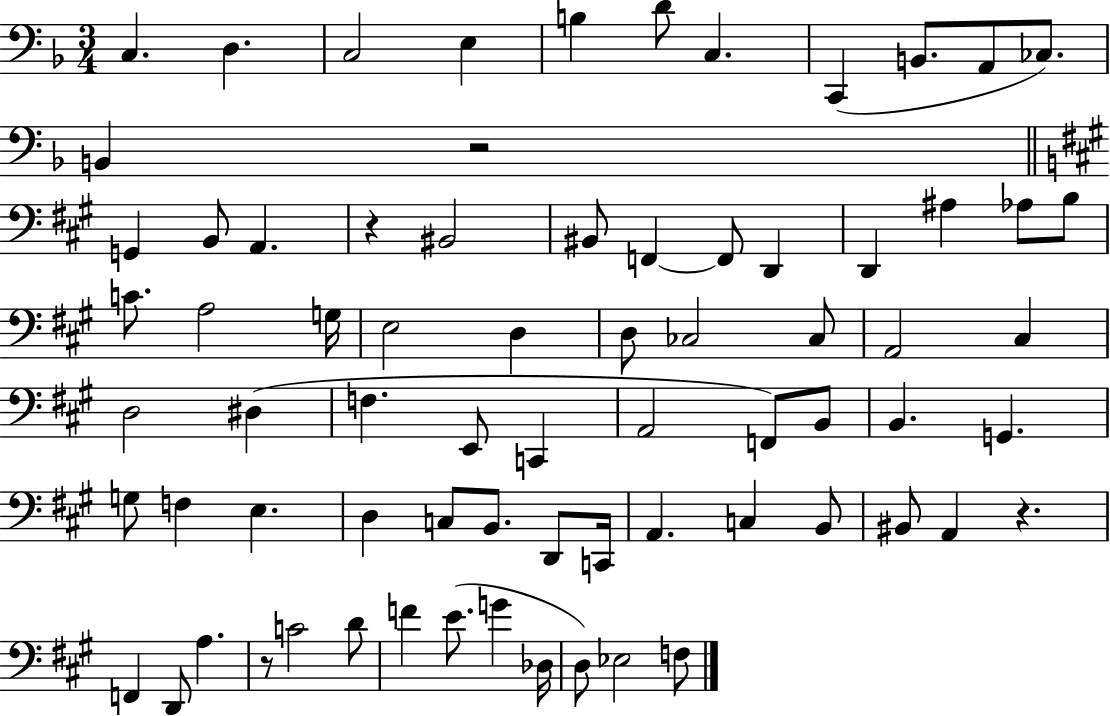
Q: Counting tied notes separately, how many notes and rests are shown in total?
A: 73